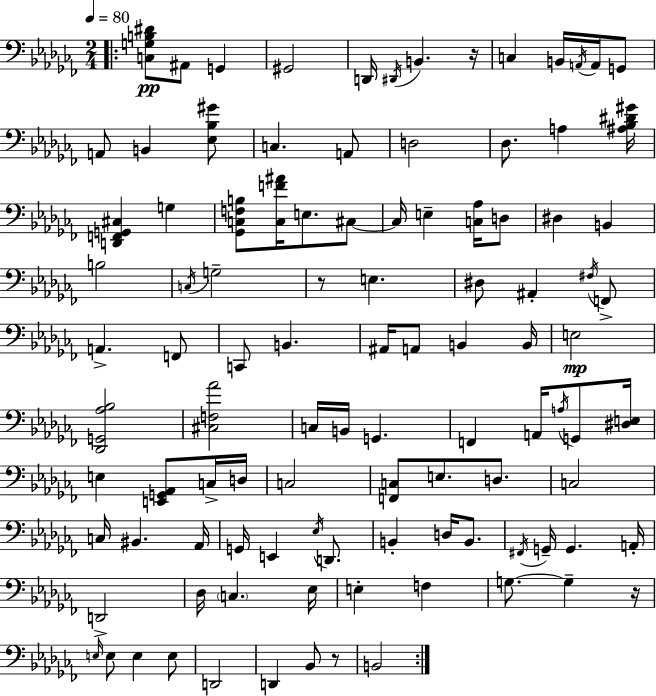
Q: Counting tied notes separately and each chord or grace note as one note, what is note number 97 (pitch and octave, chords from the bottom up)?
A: D2